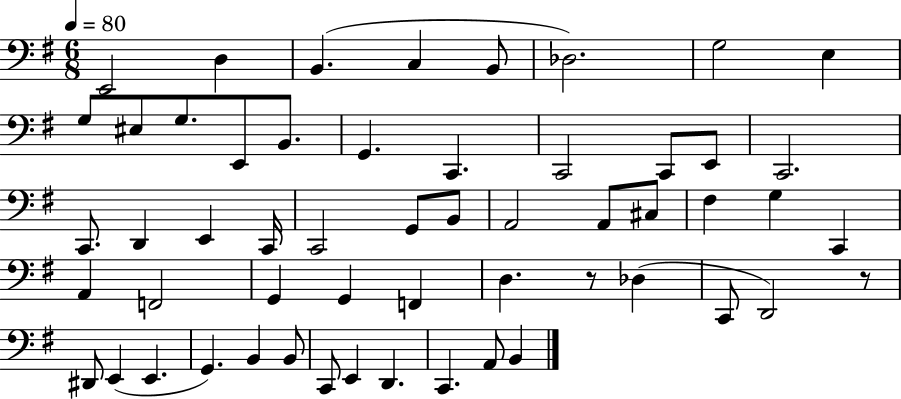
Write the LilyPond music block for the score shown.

{
  \clef bass
  \numericTimeSignature
  \time 6/8
  \key g \major
  \tempo 4 = 80
  e,2 d4 | b,4.( c4 b,8 | des2.) | g2 e4 | \break g8 eis8 g8. e,8 b,8. | g,4. c,4. | c,2 c,8 e,8 | c,2. | \break c,8. d,4 e,4 c,16 | c,2 g,8 b,8 | a,2 a,8 cis8 | fis4 g4 c,4 | \break a,4 f,2 | g,4 g,4 f,4 | d4. r8 des4( | c,8 d,2) r8 | \break dis,8 e,4( e,4. | g,4.) b,4 b,8 | c,8 e,4 d,4. | c,4. a,8 b,4 | \break \bar "|."
}